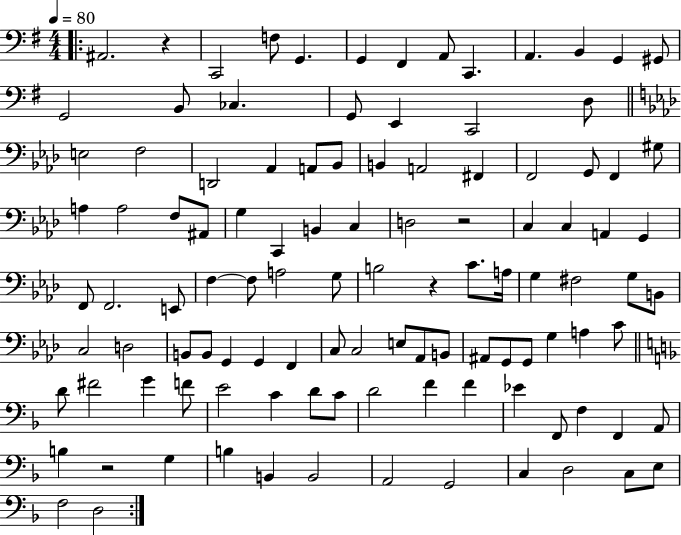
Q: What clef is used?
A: bass